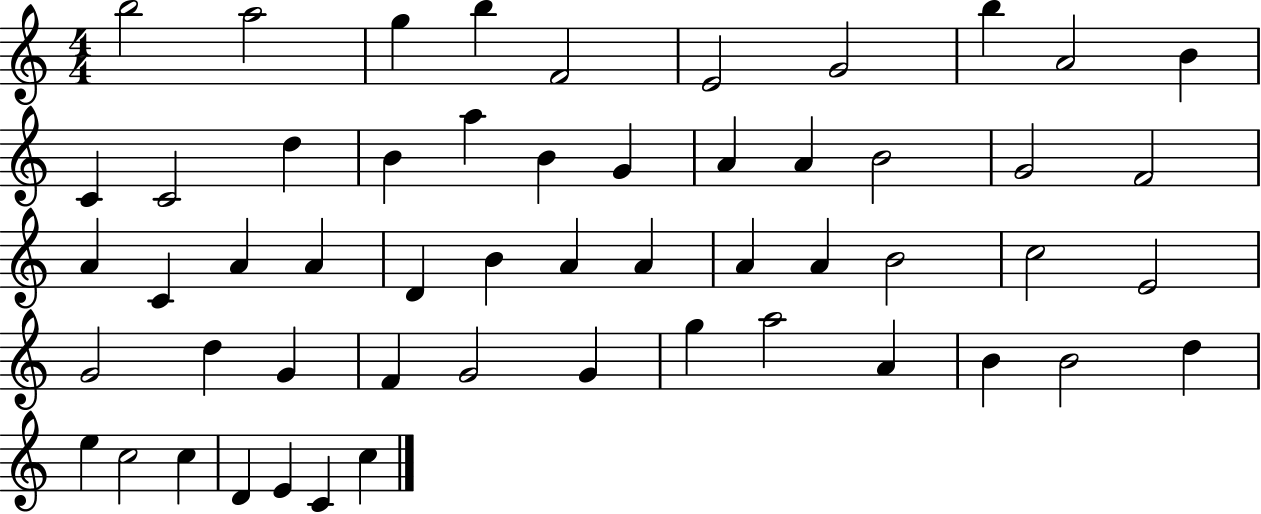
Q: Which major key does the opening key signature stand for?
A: C major